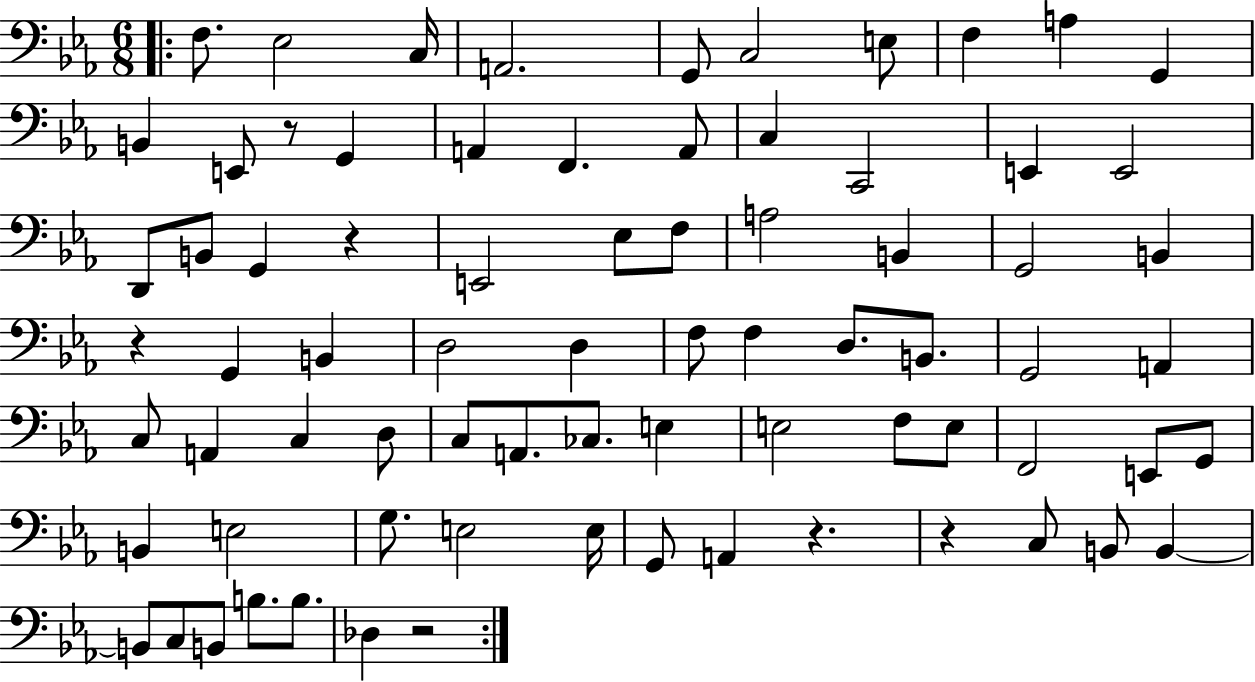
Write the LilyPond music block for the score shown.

{
  \clef bass
  \numericTimeSignature
  \time 6/8
  \key ees \major
  \repeat volta 2 { \bar ".|:" f8. ees2 c16 | a,2. | g,8 c2 e8 | f4 a4 g,4 | \break b,4 e,8 r8 g,4 | a,4 f,4. a,8 | c4 c,2 | e,4 e,2 | \break d,8 b,8 g,4 r4 | e,2 ees8 f8 | a2 b,4 | g,2 b,4 | \break r4 g,4 b,4 | d2 d4 | f8 f4 d8. b,8. | g,2 a,4 | \break c8 a,4 c4 d8 | c8 a,8. ces8. e4 | e2 f8 e8 | f,2 e,8 g,8 | \break b,4 e2 | g8. e2 e16 | g,8 a,4 r4. | r4 c8 b,8 b,4~ | \break b,8 c8 b,8 b8. b8. | des4 r2 | }
}